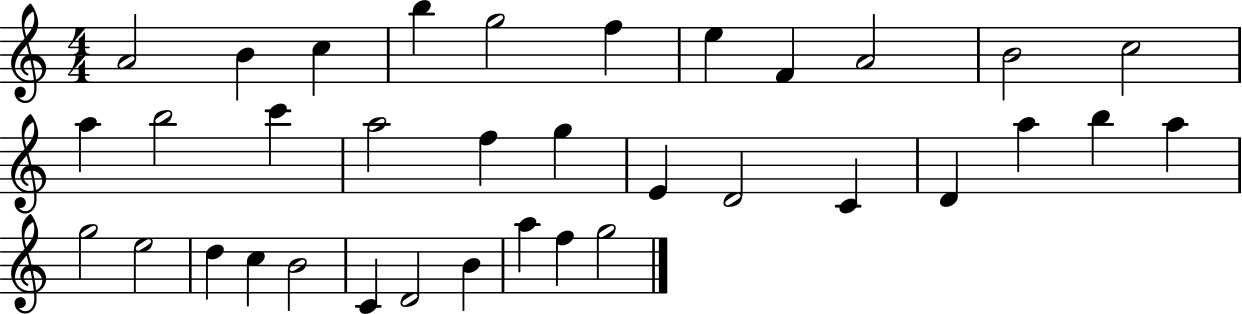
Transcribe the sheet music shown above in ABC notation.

X:1
T:
M:4/4
L:1/8
K:C
A4 B2 c2 | b2 g4 f2 | e2 F2 A4 | B4 c4 |
a2 b4 c'2 | a4 f2 g2 | E2 D4 C2 | D2 a2 b2 a2 |
g4 e4 | d2 c2 B4 | C2 D4 B2 | a2 f2 g4 |]